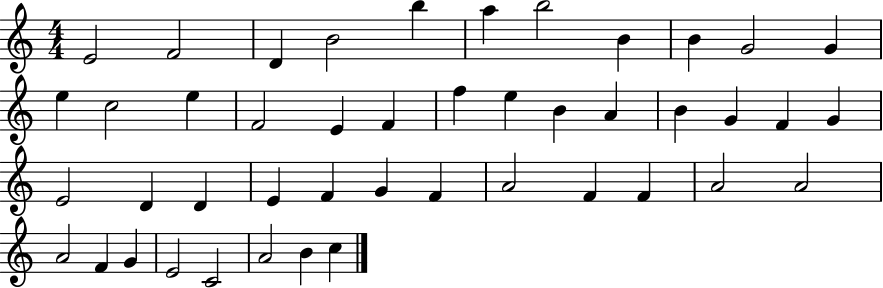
X:1
T:
M:4/4
L:1/8
K:C
E4 F4 | D2 B4 b2 | a2 b4 B2 | B2 G4 G2 |
e2 c4 e2 | F4 E2 F2 | f2 e2 B2 A2 | B2 G2 F2 G2 |
E4 D2 D2 | E2 F2 G2 F2 | A4 F2 F2 | A4 A4 |
A4 F2 G2 | E4 C4 | A4 B2 c2 |]